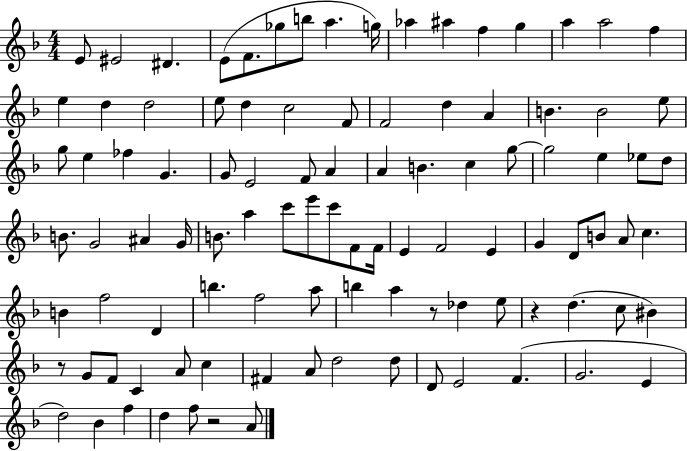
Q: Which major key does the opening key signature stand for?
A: F major